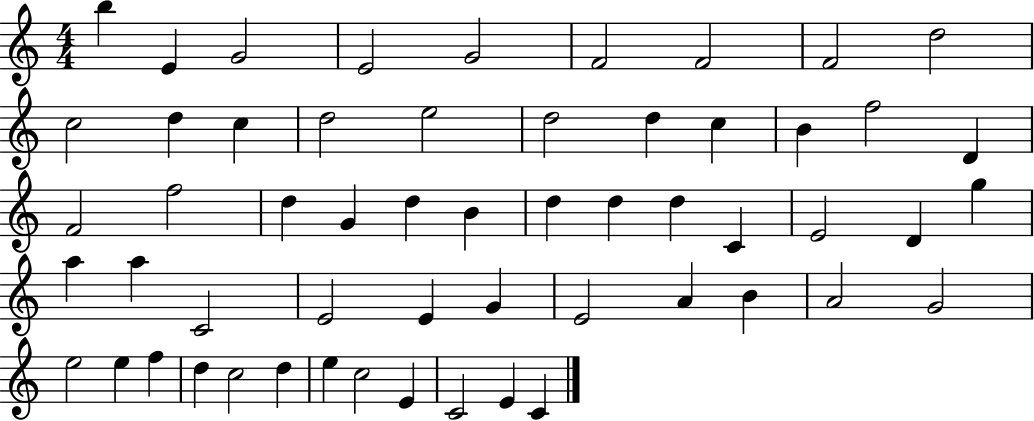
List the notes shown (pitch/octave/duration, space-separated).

B5/q E4/q G4/h E4/h G4/h F4/h F4/h F4/h D5/h C5/h D5/q C5/q D5/h E5/h D5/h D5/q C5/q B4/q F5/h D4/q F4/h F5/h D5/q G4/q D5/q B4/q D5/q D5/q D5/q C4/q E4/h D4/q G5/q A5/q A5/q C4/h E4/h E4/q G4/q E4/h A4/q B4/q A4/h G4/h E5/h E5/q F5/q D5/q C5/h D5/q E5/q C5/h E4/q C4/h E4/q C4/q